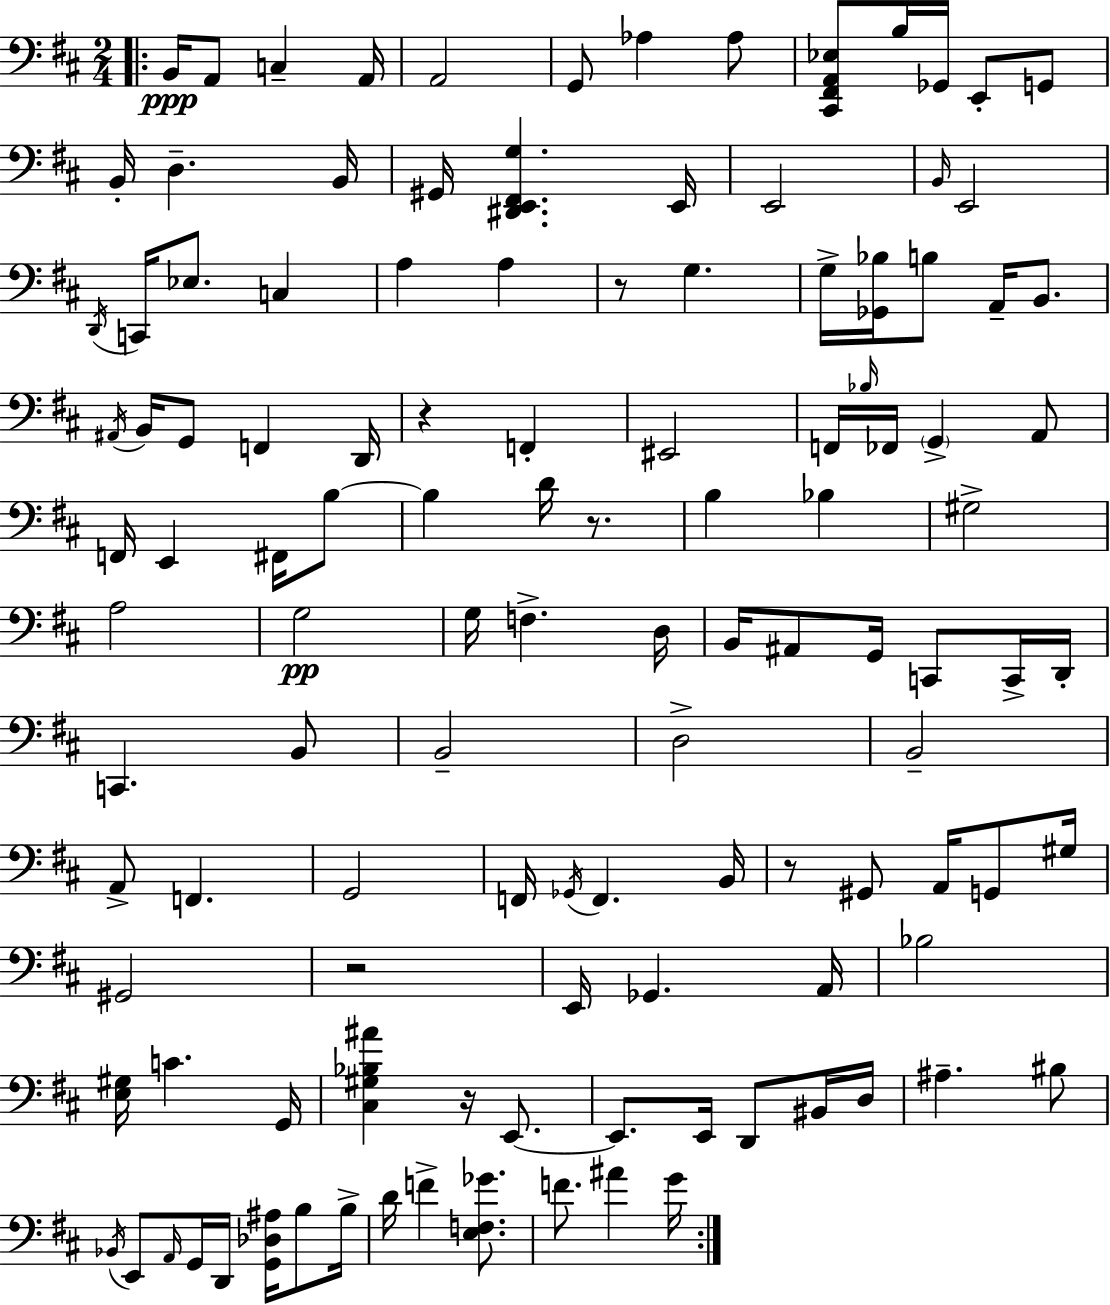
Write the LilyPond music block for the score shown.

{
  \clef bass
  \numericTimeSignature
  \time 2/4
  \key d \major
  \repeat volta 2 { \bar ".|:" b,16\ppp a,8 c4-- a,16 | a,2 | g,8 aes4 aes8 | <cis, fis, a, ees>8 b16 ges,16 e,8-. g,8 | \break b,16-. d4.-- b,16 | gis,16 <dis, e, fis, g>4. e,16 | e,2 | \grace { b,16 } e,2 | \break \acciaccatura { d,16 } c,16 ees8. c4 | a4 a4 | r8 g4. | g16-> <ges, bes>16 b8 a,16-- b,8. | \break \acciaccatura { ais,16 } b,16 g,8 f,4 d,16 | r4 f,4-. | eis,2 | f,16 \grace { bes16 } fes,16 \parenthesize g,4-> a,8 | \break f,16 e,4 fis,16 b8~ | b4 d'16 r8. | b4 bes4 | gis2-> | \break a2 | g2\pp | g16 f4.-> d16 | b,16 ais,8 g,16 c,8 c,16-> d,16-. | \break c,4. b,8 | b,2-- | d2-> | b,2-- | \break a,8-> f,4. | g,2 | f,16 \acciaccatura { ges,16 } f,4. b,16 | r8 gis,8 a,16 g,8 gis16 | \break gis,2 | r2 | e,16 ges,4. a,16 | bes2 | \break <e gis>16 c'4. g,16 | <cis gis bes ais'>4 r16 e,8.~ | e,8. e,16 d,8 bis,16 d16 | ais4.-- bis8 | \break \acciaccatura { bes,16 } e,8 \grace { a,16 } g,16 d,16 <g, des ais>16 b8 b16-> | d'16 f'4-> <e f ges'>8. | f'8. ais'4 g'16 | }
}